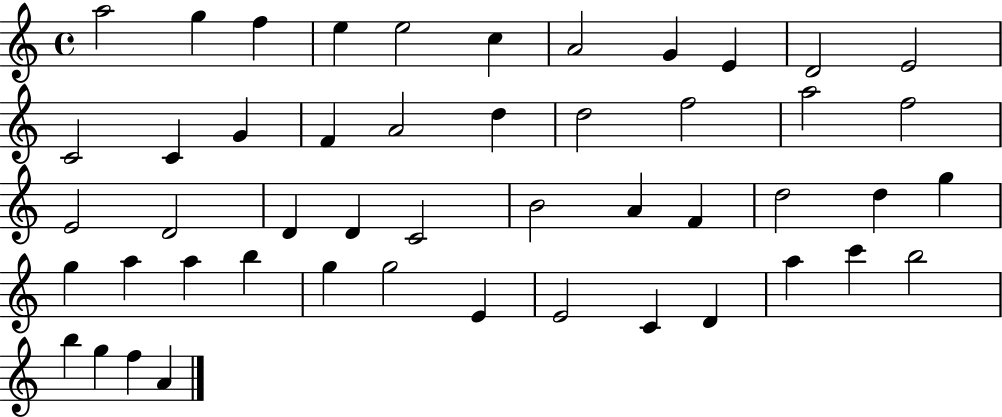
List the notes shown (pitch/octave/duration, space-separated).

A5/h G5/q F5/q E5/q E5/h C5/q A4/h G4/q E4/q D4/h E4/h C4/h C4/q G4/q F4/q A4/h D5/q D5/h F5/h A5/h F5/h E4/h D4/h D4/q D4/q C4/h B4/h A4/q F4/q D5/h D5/q G5/q G5/q A5/q A5/q B5/q G5/q G5/h E4/q E4/h C4/q D4/q A5/q C6/q B5/h B5/q G5/q F5/q A4/q